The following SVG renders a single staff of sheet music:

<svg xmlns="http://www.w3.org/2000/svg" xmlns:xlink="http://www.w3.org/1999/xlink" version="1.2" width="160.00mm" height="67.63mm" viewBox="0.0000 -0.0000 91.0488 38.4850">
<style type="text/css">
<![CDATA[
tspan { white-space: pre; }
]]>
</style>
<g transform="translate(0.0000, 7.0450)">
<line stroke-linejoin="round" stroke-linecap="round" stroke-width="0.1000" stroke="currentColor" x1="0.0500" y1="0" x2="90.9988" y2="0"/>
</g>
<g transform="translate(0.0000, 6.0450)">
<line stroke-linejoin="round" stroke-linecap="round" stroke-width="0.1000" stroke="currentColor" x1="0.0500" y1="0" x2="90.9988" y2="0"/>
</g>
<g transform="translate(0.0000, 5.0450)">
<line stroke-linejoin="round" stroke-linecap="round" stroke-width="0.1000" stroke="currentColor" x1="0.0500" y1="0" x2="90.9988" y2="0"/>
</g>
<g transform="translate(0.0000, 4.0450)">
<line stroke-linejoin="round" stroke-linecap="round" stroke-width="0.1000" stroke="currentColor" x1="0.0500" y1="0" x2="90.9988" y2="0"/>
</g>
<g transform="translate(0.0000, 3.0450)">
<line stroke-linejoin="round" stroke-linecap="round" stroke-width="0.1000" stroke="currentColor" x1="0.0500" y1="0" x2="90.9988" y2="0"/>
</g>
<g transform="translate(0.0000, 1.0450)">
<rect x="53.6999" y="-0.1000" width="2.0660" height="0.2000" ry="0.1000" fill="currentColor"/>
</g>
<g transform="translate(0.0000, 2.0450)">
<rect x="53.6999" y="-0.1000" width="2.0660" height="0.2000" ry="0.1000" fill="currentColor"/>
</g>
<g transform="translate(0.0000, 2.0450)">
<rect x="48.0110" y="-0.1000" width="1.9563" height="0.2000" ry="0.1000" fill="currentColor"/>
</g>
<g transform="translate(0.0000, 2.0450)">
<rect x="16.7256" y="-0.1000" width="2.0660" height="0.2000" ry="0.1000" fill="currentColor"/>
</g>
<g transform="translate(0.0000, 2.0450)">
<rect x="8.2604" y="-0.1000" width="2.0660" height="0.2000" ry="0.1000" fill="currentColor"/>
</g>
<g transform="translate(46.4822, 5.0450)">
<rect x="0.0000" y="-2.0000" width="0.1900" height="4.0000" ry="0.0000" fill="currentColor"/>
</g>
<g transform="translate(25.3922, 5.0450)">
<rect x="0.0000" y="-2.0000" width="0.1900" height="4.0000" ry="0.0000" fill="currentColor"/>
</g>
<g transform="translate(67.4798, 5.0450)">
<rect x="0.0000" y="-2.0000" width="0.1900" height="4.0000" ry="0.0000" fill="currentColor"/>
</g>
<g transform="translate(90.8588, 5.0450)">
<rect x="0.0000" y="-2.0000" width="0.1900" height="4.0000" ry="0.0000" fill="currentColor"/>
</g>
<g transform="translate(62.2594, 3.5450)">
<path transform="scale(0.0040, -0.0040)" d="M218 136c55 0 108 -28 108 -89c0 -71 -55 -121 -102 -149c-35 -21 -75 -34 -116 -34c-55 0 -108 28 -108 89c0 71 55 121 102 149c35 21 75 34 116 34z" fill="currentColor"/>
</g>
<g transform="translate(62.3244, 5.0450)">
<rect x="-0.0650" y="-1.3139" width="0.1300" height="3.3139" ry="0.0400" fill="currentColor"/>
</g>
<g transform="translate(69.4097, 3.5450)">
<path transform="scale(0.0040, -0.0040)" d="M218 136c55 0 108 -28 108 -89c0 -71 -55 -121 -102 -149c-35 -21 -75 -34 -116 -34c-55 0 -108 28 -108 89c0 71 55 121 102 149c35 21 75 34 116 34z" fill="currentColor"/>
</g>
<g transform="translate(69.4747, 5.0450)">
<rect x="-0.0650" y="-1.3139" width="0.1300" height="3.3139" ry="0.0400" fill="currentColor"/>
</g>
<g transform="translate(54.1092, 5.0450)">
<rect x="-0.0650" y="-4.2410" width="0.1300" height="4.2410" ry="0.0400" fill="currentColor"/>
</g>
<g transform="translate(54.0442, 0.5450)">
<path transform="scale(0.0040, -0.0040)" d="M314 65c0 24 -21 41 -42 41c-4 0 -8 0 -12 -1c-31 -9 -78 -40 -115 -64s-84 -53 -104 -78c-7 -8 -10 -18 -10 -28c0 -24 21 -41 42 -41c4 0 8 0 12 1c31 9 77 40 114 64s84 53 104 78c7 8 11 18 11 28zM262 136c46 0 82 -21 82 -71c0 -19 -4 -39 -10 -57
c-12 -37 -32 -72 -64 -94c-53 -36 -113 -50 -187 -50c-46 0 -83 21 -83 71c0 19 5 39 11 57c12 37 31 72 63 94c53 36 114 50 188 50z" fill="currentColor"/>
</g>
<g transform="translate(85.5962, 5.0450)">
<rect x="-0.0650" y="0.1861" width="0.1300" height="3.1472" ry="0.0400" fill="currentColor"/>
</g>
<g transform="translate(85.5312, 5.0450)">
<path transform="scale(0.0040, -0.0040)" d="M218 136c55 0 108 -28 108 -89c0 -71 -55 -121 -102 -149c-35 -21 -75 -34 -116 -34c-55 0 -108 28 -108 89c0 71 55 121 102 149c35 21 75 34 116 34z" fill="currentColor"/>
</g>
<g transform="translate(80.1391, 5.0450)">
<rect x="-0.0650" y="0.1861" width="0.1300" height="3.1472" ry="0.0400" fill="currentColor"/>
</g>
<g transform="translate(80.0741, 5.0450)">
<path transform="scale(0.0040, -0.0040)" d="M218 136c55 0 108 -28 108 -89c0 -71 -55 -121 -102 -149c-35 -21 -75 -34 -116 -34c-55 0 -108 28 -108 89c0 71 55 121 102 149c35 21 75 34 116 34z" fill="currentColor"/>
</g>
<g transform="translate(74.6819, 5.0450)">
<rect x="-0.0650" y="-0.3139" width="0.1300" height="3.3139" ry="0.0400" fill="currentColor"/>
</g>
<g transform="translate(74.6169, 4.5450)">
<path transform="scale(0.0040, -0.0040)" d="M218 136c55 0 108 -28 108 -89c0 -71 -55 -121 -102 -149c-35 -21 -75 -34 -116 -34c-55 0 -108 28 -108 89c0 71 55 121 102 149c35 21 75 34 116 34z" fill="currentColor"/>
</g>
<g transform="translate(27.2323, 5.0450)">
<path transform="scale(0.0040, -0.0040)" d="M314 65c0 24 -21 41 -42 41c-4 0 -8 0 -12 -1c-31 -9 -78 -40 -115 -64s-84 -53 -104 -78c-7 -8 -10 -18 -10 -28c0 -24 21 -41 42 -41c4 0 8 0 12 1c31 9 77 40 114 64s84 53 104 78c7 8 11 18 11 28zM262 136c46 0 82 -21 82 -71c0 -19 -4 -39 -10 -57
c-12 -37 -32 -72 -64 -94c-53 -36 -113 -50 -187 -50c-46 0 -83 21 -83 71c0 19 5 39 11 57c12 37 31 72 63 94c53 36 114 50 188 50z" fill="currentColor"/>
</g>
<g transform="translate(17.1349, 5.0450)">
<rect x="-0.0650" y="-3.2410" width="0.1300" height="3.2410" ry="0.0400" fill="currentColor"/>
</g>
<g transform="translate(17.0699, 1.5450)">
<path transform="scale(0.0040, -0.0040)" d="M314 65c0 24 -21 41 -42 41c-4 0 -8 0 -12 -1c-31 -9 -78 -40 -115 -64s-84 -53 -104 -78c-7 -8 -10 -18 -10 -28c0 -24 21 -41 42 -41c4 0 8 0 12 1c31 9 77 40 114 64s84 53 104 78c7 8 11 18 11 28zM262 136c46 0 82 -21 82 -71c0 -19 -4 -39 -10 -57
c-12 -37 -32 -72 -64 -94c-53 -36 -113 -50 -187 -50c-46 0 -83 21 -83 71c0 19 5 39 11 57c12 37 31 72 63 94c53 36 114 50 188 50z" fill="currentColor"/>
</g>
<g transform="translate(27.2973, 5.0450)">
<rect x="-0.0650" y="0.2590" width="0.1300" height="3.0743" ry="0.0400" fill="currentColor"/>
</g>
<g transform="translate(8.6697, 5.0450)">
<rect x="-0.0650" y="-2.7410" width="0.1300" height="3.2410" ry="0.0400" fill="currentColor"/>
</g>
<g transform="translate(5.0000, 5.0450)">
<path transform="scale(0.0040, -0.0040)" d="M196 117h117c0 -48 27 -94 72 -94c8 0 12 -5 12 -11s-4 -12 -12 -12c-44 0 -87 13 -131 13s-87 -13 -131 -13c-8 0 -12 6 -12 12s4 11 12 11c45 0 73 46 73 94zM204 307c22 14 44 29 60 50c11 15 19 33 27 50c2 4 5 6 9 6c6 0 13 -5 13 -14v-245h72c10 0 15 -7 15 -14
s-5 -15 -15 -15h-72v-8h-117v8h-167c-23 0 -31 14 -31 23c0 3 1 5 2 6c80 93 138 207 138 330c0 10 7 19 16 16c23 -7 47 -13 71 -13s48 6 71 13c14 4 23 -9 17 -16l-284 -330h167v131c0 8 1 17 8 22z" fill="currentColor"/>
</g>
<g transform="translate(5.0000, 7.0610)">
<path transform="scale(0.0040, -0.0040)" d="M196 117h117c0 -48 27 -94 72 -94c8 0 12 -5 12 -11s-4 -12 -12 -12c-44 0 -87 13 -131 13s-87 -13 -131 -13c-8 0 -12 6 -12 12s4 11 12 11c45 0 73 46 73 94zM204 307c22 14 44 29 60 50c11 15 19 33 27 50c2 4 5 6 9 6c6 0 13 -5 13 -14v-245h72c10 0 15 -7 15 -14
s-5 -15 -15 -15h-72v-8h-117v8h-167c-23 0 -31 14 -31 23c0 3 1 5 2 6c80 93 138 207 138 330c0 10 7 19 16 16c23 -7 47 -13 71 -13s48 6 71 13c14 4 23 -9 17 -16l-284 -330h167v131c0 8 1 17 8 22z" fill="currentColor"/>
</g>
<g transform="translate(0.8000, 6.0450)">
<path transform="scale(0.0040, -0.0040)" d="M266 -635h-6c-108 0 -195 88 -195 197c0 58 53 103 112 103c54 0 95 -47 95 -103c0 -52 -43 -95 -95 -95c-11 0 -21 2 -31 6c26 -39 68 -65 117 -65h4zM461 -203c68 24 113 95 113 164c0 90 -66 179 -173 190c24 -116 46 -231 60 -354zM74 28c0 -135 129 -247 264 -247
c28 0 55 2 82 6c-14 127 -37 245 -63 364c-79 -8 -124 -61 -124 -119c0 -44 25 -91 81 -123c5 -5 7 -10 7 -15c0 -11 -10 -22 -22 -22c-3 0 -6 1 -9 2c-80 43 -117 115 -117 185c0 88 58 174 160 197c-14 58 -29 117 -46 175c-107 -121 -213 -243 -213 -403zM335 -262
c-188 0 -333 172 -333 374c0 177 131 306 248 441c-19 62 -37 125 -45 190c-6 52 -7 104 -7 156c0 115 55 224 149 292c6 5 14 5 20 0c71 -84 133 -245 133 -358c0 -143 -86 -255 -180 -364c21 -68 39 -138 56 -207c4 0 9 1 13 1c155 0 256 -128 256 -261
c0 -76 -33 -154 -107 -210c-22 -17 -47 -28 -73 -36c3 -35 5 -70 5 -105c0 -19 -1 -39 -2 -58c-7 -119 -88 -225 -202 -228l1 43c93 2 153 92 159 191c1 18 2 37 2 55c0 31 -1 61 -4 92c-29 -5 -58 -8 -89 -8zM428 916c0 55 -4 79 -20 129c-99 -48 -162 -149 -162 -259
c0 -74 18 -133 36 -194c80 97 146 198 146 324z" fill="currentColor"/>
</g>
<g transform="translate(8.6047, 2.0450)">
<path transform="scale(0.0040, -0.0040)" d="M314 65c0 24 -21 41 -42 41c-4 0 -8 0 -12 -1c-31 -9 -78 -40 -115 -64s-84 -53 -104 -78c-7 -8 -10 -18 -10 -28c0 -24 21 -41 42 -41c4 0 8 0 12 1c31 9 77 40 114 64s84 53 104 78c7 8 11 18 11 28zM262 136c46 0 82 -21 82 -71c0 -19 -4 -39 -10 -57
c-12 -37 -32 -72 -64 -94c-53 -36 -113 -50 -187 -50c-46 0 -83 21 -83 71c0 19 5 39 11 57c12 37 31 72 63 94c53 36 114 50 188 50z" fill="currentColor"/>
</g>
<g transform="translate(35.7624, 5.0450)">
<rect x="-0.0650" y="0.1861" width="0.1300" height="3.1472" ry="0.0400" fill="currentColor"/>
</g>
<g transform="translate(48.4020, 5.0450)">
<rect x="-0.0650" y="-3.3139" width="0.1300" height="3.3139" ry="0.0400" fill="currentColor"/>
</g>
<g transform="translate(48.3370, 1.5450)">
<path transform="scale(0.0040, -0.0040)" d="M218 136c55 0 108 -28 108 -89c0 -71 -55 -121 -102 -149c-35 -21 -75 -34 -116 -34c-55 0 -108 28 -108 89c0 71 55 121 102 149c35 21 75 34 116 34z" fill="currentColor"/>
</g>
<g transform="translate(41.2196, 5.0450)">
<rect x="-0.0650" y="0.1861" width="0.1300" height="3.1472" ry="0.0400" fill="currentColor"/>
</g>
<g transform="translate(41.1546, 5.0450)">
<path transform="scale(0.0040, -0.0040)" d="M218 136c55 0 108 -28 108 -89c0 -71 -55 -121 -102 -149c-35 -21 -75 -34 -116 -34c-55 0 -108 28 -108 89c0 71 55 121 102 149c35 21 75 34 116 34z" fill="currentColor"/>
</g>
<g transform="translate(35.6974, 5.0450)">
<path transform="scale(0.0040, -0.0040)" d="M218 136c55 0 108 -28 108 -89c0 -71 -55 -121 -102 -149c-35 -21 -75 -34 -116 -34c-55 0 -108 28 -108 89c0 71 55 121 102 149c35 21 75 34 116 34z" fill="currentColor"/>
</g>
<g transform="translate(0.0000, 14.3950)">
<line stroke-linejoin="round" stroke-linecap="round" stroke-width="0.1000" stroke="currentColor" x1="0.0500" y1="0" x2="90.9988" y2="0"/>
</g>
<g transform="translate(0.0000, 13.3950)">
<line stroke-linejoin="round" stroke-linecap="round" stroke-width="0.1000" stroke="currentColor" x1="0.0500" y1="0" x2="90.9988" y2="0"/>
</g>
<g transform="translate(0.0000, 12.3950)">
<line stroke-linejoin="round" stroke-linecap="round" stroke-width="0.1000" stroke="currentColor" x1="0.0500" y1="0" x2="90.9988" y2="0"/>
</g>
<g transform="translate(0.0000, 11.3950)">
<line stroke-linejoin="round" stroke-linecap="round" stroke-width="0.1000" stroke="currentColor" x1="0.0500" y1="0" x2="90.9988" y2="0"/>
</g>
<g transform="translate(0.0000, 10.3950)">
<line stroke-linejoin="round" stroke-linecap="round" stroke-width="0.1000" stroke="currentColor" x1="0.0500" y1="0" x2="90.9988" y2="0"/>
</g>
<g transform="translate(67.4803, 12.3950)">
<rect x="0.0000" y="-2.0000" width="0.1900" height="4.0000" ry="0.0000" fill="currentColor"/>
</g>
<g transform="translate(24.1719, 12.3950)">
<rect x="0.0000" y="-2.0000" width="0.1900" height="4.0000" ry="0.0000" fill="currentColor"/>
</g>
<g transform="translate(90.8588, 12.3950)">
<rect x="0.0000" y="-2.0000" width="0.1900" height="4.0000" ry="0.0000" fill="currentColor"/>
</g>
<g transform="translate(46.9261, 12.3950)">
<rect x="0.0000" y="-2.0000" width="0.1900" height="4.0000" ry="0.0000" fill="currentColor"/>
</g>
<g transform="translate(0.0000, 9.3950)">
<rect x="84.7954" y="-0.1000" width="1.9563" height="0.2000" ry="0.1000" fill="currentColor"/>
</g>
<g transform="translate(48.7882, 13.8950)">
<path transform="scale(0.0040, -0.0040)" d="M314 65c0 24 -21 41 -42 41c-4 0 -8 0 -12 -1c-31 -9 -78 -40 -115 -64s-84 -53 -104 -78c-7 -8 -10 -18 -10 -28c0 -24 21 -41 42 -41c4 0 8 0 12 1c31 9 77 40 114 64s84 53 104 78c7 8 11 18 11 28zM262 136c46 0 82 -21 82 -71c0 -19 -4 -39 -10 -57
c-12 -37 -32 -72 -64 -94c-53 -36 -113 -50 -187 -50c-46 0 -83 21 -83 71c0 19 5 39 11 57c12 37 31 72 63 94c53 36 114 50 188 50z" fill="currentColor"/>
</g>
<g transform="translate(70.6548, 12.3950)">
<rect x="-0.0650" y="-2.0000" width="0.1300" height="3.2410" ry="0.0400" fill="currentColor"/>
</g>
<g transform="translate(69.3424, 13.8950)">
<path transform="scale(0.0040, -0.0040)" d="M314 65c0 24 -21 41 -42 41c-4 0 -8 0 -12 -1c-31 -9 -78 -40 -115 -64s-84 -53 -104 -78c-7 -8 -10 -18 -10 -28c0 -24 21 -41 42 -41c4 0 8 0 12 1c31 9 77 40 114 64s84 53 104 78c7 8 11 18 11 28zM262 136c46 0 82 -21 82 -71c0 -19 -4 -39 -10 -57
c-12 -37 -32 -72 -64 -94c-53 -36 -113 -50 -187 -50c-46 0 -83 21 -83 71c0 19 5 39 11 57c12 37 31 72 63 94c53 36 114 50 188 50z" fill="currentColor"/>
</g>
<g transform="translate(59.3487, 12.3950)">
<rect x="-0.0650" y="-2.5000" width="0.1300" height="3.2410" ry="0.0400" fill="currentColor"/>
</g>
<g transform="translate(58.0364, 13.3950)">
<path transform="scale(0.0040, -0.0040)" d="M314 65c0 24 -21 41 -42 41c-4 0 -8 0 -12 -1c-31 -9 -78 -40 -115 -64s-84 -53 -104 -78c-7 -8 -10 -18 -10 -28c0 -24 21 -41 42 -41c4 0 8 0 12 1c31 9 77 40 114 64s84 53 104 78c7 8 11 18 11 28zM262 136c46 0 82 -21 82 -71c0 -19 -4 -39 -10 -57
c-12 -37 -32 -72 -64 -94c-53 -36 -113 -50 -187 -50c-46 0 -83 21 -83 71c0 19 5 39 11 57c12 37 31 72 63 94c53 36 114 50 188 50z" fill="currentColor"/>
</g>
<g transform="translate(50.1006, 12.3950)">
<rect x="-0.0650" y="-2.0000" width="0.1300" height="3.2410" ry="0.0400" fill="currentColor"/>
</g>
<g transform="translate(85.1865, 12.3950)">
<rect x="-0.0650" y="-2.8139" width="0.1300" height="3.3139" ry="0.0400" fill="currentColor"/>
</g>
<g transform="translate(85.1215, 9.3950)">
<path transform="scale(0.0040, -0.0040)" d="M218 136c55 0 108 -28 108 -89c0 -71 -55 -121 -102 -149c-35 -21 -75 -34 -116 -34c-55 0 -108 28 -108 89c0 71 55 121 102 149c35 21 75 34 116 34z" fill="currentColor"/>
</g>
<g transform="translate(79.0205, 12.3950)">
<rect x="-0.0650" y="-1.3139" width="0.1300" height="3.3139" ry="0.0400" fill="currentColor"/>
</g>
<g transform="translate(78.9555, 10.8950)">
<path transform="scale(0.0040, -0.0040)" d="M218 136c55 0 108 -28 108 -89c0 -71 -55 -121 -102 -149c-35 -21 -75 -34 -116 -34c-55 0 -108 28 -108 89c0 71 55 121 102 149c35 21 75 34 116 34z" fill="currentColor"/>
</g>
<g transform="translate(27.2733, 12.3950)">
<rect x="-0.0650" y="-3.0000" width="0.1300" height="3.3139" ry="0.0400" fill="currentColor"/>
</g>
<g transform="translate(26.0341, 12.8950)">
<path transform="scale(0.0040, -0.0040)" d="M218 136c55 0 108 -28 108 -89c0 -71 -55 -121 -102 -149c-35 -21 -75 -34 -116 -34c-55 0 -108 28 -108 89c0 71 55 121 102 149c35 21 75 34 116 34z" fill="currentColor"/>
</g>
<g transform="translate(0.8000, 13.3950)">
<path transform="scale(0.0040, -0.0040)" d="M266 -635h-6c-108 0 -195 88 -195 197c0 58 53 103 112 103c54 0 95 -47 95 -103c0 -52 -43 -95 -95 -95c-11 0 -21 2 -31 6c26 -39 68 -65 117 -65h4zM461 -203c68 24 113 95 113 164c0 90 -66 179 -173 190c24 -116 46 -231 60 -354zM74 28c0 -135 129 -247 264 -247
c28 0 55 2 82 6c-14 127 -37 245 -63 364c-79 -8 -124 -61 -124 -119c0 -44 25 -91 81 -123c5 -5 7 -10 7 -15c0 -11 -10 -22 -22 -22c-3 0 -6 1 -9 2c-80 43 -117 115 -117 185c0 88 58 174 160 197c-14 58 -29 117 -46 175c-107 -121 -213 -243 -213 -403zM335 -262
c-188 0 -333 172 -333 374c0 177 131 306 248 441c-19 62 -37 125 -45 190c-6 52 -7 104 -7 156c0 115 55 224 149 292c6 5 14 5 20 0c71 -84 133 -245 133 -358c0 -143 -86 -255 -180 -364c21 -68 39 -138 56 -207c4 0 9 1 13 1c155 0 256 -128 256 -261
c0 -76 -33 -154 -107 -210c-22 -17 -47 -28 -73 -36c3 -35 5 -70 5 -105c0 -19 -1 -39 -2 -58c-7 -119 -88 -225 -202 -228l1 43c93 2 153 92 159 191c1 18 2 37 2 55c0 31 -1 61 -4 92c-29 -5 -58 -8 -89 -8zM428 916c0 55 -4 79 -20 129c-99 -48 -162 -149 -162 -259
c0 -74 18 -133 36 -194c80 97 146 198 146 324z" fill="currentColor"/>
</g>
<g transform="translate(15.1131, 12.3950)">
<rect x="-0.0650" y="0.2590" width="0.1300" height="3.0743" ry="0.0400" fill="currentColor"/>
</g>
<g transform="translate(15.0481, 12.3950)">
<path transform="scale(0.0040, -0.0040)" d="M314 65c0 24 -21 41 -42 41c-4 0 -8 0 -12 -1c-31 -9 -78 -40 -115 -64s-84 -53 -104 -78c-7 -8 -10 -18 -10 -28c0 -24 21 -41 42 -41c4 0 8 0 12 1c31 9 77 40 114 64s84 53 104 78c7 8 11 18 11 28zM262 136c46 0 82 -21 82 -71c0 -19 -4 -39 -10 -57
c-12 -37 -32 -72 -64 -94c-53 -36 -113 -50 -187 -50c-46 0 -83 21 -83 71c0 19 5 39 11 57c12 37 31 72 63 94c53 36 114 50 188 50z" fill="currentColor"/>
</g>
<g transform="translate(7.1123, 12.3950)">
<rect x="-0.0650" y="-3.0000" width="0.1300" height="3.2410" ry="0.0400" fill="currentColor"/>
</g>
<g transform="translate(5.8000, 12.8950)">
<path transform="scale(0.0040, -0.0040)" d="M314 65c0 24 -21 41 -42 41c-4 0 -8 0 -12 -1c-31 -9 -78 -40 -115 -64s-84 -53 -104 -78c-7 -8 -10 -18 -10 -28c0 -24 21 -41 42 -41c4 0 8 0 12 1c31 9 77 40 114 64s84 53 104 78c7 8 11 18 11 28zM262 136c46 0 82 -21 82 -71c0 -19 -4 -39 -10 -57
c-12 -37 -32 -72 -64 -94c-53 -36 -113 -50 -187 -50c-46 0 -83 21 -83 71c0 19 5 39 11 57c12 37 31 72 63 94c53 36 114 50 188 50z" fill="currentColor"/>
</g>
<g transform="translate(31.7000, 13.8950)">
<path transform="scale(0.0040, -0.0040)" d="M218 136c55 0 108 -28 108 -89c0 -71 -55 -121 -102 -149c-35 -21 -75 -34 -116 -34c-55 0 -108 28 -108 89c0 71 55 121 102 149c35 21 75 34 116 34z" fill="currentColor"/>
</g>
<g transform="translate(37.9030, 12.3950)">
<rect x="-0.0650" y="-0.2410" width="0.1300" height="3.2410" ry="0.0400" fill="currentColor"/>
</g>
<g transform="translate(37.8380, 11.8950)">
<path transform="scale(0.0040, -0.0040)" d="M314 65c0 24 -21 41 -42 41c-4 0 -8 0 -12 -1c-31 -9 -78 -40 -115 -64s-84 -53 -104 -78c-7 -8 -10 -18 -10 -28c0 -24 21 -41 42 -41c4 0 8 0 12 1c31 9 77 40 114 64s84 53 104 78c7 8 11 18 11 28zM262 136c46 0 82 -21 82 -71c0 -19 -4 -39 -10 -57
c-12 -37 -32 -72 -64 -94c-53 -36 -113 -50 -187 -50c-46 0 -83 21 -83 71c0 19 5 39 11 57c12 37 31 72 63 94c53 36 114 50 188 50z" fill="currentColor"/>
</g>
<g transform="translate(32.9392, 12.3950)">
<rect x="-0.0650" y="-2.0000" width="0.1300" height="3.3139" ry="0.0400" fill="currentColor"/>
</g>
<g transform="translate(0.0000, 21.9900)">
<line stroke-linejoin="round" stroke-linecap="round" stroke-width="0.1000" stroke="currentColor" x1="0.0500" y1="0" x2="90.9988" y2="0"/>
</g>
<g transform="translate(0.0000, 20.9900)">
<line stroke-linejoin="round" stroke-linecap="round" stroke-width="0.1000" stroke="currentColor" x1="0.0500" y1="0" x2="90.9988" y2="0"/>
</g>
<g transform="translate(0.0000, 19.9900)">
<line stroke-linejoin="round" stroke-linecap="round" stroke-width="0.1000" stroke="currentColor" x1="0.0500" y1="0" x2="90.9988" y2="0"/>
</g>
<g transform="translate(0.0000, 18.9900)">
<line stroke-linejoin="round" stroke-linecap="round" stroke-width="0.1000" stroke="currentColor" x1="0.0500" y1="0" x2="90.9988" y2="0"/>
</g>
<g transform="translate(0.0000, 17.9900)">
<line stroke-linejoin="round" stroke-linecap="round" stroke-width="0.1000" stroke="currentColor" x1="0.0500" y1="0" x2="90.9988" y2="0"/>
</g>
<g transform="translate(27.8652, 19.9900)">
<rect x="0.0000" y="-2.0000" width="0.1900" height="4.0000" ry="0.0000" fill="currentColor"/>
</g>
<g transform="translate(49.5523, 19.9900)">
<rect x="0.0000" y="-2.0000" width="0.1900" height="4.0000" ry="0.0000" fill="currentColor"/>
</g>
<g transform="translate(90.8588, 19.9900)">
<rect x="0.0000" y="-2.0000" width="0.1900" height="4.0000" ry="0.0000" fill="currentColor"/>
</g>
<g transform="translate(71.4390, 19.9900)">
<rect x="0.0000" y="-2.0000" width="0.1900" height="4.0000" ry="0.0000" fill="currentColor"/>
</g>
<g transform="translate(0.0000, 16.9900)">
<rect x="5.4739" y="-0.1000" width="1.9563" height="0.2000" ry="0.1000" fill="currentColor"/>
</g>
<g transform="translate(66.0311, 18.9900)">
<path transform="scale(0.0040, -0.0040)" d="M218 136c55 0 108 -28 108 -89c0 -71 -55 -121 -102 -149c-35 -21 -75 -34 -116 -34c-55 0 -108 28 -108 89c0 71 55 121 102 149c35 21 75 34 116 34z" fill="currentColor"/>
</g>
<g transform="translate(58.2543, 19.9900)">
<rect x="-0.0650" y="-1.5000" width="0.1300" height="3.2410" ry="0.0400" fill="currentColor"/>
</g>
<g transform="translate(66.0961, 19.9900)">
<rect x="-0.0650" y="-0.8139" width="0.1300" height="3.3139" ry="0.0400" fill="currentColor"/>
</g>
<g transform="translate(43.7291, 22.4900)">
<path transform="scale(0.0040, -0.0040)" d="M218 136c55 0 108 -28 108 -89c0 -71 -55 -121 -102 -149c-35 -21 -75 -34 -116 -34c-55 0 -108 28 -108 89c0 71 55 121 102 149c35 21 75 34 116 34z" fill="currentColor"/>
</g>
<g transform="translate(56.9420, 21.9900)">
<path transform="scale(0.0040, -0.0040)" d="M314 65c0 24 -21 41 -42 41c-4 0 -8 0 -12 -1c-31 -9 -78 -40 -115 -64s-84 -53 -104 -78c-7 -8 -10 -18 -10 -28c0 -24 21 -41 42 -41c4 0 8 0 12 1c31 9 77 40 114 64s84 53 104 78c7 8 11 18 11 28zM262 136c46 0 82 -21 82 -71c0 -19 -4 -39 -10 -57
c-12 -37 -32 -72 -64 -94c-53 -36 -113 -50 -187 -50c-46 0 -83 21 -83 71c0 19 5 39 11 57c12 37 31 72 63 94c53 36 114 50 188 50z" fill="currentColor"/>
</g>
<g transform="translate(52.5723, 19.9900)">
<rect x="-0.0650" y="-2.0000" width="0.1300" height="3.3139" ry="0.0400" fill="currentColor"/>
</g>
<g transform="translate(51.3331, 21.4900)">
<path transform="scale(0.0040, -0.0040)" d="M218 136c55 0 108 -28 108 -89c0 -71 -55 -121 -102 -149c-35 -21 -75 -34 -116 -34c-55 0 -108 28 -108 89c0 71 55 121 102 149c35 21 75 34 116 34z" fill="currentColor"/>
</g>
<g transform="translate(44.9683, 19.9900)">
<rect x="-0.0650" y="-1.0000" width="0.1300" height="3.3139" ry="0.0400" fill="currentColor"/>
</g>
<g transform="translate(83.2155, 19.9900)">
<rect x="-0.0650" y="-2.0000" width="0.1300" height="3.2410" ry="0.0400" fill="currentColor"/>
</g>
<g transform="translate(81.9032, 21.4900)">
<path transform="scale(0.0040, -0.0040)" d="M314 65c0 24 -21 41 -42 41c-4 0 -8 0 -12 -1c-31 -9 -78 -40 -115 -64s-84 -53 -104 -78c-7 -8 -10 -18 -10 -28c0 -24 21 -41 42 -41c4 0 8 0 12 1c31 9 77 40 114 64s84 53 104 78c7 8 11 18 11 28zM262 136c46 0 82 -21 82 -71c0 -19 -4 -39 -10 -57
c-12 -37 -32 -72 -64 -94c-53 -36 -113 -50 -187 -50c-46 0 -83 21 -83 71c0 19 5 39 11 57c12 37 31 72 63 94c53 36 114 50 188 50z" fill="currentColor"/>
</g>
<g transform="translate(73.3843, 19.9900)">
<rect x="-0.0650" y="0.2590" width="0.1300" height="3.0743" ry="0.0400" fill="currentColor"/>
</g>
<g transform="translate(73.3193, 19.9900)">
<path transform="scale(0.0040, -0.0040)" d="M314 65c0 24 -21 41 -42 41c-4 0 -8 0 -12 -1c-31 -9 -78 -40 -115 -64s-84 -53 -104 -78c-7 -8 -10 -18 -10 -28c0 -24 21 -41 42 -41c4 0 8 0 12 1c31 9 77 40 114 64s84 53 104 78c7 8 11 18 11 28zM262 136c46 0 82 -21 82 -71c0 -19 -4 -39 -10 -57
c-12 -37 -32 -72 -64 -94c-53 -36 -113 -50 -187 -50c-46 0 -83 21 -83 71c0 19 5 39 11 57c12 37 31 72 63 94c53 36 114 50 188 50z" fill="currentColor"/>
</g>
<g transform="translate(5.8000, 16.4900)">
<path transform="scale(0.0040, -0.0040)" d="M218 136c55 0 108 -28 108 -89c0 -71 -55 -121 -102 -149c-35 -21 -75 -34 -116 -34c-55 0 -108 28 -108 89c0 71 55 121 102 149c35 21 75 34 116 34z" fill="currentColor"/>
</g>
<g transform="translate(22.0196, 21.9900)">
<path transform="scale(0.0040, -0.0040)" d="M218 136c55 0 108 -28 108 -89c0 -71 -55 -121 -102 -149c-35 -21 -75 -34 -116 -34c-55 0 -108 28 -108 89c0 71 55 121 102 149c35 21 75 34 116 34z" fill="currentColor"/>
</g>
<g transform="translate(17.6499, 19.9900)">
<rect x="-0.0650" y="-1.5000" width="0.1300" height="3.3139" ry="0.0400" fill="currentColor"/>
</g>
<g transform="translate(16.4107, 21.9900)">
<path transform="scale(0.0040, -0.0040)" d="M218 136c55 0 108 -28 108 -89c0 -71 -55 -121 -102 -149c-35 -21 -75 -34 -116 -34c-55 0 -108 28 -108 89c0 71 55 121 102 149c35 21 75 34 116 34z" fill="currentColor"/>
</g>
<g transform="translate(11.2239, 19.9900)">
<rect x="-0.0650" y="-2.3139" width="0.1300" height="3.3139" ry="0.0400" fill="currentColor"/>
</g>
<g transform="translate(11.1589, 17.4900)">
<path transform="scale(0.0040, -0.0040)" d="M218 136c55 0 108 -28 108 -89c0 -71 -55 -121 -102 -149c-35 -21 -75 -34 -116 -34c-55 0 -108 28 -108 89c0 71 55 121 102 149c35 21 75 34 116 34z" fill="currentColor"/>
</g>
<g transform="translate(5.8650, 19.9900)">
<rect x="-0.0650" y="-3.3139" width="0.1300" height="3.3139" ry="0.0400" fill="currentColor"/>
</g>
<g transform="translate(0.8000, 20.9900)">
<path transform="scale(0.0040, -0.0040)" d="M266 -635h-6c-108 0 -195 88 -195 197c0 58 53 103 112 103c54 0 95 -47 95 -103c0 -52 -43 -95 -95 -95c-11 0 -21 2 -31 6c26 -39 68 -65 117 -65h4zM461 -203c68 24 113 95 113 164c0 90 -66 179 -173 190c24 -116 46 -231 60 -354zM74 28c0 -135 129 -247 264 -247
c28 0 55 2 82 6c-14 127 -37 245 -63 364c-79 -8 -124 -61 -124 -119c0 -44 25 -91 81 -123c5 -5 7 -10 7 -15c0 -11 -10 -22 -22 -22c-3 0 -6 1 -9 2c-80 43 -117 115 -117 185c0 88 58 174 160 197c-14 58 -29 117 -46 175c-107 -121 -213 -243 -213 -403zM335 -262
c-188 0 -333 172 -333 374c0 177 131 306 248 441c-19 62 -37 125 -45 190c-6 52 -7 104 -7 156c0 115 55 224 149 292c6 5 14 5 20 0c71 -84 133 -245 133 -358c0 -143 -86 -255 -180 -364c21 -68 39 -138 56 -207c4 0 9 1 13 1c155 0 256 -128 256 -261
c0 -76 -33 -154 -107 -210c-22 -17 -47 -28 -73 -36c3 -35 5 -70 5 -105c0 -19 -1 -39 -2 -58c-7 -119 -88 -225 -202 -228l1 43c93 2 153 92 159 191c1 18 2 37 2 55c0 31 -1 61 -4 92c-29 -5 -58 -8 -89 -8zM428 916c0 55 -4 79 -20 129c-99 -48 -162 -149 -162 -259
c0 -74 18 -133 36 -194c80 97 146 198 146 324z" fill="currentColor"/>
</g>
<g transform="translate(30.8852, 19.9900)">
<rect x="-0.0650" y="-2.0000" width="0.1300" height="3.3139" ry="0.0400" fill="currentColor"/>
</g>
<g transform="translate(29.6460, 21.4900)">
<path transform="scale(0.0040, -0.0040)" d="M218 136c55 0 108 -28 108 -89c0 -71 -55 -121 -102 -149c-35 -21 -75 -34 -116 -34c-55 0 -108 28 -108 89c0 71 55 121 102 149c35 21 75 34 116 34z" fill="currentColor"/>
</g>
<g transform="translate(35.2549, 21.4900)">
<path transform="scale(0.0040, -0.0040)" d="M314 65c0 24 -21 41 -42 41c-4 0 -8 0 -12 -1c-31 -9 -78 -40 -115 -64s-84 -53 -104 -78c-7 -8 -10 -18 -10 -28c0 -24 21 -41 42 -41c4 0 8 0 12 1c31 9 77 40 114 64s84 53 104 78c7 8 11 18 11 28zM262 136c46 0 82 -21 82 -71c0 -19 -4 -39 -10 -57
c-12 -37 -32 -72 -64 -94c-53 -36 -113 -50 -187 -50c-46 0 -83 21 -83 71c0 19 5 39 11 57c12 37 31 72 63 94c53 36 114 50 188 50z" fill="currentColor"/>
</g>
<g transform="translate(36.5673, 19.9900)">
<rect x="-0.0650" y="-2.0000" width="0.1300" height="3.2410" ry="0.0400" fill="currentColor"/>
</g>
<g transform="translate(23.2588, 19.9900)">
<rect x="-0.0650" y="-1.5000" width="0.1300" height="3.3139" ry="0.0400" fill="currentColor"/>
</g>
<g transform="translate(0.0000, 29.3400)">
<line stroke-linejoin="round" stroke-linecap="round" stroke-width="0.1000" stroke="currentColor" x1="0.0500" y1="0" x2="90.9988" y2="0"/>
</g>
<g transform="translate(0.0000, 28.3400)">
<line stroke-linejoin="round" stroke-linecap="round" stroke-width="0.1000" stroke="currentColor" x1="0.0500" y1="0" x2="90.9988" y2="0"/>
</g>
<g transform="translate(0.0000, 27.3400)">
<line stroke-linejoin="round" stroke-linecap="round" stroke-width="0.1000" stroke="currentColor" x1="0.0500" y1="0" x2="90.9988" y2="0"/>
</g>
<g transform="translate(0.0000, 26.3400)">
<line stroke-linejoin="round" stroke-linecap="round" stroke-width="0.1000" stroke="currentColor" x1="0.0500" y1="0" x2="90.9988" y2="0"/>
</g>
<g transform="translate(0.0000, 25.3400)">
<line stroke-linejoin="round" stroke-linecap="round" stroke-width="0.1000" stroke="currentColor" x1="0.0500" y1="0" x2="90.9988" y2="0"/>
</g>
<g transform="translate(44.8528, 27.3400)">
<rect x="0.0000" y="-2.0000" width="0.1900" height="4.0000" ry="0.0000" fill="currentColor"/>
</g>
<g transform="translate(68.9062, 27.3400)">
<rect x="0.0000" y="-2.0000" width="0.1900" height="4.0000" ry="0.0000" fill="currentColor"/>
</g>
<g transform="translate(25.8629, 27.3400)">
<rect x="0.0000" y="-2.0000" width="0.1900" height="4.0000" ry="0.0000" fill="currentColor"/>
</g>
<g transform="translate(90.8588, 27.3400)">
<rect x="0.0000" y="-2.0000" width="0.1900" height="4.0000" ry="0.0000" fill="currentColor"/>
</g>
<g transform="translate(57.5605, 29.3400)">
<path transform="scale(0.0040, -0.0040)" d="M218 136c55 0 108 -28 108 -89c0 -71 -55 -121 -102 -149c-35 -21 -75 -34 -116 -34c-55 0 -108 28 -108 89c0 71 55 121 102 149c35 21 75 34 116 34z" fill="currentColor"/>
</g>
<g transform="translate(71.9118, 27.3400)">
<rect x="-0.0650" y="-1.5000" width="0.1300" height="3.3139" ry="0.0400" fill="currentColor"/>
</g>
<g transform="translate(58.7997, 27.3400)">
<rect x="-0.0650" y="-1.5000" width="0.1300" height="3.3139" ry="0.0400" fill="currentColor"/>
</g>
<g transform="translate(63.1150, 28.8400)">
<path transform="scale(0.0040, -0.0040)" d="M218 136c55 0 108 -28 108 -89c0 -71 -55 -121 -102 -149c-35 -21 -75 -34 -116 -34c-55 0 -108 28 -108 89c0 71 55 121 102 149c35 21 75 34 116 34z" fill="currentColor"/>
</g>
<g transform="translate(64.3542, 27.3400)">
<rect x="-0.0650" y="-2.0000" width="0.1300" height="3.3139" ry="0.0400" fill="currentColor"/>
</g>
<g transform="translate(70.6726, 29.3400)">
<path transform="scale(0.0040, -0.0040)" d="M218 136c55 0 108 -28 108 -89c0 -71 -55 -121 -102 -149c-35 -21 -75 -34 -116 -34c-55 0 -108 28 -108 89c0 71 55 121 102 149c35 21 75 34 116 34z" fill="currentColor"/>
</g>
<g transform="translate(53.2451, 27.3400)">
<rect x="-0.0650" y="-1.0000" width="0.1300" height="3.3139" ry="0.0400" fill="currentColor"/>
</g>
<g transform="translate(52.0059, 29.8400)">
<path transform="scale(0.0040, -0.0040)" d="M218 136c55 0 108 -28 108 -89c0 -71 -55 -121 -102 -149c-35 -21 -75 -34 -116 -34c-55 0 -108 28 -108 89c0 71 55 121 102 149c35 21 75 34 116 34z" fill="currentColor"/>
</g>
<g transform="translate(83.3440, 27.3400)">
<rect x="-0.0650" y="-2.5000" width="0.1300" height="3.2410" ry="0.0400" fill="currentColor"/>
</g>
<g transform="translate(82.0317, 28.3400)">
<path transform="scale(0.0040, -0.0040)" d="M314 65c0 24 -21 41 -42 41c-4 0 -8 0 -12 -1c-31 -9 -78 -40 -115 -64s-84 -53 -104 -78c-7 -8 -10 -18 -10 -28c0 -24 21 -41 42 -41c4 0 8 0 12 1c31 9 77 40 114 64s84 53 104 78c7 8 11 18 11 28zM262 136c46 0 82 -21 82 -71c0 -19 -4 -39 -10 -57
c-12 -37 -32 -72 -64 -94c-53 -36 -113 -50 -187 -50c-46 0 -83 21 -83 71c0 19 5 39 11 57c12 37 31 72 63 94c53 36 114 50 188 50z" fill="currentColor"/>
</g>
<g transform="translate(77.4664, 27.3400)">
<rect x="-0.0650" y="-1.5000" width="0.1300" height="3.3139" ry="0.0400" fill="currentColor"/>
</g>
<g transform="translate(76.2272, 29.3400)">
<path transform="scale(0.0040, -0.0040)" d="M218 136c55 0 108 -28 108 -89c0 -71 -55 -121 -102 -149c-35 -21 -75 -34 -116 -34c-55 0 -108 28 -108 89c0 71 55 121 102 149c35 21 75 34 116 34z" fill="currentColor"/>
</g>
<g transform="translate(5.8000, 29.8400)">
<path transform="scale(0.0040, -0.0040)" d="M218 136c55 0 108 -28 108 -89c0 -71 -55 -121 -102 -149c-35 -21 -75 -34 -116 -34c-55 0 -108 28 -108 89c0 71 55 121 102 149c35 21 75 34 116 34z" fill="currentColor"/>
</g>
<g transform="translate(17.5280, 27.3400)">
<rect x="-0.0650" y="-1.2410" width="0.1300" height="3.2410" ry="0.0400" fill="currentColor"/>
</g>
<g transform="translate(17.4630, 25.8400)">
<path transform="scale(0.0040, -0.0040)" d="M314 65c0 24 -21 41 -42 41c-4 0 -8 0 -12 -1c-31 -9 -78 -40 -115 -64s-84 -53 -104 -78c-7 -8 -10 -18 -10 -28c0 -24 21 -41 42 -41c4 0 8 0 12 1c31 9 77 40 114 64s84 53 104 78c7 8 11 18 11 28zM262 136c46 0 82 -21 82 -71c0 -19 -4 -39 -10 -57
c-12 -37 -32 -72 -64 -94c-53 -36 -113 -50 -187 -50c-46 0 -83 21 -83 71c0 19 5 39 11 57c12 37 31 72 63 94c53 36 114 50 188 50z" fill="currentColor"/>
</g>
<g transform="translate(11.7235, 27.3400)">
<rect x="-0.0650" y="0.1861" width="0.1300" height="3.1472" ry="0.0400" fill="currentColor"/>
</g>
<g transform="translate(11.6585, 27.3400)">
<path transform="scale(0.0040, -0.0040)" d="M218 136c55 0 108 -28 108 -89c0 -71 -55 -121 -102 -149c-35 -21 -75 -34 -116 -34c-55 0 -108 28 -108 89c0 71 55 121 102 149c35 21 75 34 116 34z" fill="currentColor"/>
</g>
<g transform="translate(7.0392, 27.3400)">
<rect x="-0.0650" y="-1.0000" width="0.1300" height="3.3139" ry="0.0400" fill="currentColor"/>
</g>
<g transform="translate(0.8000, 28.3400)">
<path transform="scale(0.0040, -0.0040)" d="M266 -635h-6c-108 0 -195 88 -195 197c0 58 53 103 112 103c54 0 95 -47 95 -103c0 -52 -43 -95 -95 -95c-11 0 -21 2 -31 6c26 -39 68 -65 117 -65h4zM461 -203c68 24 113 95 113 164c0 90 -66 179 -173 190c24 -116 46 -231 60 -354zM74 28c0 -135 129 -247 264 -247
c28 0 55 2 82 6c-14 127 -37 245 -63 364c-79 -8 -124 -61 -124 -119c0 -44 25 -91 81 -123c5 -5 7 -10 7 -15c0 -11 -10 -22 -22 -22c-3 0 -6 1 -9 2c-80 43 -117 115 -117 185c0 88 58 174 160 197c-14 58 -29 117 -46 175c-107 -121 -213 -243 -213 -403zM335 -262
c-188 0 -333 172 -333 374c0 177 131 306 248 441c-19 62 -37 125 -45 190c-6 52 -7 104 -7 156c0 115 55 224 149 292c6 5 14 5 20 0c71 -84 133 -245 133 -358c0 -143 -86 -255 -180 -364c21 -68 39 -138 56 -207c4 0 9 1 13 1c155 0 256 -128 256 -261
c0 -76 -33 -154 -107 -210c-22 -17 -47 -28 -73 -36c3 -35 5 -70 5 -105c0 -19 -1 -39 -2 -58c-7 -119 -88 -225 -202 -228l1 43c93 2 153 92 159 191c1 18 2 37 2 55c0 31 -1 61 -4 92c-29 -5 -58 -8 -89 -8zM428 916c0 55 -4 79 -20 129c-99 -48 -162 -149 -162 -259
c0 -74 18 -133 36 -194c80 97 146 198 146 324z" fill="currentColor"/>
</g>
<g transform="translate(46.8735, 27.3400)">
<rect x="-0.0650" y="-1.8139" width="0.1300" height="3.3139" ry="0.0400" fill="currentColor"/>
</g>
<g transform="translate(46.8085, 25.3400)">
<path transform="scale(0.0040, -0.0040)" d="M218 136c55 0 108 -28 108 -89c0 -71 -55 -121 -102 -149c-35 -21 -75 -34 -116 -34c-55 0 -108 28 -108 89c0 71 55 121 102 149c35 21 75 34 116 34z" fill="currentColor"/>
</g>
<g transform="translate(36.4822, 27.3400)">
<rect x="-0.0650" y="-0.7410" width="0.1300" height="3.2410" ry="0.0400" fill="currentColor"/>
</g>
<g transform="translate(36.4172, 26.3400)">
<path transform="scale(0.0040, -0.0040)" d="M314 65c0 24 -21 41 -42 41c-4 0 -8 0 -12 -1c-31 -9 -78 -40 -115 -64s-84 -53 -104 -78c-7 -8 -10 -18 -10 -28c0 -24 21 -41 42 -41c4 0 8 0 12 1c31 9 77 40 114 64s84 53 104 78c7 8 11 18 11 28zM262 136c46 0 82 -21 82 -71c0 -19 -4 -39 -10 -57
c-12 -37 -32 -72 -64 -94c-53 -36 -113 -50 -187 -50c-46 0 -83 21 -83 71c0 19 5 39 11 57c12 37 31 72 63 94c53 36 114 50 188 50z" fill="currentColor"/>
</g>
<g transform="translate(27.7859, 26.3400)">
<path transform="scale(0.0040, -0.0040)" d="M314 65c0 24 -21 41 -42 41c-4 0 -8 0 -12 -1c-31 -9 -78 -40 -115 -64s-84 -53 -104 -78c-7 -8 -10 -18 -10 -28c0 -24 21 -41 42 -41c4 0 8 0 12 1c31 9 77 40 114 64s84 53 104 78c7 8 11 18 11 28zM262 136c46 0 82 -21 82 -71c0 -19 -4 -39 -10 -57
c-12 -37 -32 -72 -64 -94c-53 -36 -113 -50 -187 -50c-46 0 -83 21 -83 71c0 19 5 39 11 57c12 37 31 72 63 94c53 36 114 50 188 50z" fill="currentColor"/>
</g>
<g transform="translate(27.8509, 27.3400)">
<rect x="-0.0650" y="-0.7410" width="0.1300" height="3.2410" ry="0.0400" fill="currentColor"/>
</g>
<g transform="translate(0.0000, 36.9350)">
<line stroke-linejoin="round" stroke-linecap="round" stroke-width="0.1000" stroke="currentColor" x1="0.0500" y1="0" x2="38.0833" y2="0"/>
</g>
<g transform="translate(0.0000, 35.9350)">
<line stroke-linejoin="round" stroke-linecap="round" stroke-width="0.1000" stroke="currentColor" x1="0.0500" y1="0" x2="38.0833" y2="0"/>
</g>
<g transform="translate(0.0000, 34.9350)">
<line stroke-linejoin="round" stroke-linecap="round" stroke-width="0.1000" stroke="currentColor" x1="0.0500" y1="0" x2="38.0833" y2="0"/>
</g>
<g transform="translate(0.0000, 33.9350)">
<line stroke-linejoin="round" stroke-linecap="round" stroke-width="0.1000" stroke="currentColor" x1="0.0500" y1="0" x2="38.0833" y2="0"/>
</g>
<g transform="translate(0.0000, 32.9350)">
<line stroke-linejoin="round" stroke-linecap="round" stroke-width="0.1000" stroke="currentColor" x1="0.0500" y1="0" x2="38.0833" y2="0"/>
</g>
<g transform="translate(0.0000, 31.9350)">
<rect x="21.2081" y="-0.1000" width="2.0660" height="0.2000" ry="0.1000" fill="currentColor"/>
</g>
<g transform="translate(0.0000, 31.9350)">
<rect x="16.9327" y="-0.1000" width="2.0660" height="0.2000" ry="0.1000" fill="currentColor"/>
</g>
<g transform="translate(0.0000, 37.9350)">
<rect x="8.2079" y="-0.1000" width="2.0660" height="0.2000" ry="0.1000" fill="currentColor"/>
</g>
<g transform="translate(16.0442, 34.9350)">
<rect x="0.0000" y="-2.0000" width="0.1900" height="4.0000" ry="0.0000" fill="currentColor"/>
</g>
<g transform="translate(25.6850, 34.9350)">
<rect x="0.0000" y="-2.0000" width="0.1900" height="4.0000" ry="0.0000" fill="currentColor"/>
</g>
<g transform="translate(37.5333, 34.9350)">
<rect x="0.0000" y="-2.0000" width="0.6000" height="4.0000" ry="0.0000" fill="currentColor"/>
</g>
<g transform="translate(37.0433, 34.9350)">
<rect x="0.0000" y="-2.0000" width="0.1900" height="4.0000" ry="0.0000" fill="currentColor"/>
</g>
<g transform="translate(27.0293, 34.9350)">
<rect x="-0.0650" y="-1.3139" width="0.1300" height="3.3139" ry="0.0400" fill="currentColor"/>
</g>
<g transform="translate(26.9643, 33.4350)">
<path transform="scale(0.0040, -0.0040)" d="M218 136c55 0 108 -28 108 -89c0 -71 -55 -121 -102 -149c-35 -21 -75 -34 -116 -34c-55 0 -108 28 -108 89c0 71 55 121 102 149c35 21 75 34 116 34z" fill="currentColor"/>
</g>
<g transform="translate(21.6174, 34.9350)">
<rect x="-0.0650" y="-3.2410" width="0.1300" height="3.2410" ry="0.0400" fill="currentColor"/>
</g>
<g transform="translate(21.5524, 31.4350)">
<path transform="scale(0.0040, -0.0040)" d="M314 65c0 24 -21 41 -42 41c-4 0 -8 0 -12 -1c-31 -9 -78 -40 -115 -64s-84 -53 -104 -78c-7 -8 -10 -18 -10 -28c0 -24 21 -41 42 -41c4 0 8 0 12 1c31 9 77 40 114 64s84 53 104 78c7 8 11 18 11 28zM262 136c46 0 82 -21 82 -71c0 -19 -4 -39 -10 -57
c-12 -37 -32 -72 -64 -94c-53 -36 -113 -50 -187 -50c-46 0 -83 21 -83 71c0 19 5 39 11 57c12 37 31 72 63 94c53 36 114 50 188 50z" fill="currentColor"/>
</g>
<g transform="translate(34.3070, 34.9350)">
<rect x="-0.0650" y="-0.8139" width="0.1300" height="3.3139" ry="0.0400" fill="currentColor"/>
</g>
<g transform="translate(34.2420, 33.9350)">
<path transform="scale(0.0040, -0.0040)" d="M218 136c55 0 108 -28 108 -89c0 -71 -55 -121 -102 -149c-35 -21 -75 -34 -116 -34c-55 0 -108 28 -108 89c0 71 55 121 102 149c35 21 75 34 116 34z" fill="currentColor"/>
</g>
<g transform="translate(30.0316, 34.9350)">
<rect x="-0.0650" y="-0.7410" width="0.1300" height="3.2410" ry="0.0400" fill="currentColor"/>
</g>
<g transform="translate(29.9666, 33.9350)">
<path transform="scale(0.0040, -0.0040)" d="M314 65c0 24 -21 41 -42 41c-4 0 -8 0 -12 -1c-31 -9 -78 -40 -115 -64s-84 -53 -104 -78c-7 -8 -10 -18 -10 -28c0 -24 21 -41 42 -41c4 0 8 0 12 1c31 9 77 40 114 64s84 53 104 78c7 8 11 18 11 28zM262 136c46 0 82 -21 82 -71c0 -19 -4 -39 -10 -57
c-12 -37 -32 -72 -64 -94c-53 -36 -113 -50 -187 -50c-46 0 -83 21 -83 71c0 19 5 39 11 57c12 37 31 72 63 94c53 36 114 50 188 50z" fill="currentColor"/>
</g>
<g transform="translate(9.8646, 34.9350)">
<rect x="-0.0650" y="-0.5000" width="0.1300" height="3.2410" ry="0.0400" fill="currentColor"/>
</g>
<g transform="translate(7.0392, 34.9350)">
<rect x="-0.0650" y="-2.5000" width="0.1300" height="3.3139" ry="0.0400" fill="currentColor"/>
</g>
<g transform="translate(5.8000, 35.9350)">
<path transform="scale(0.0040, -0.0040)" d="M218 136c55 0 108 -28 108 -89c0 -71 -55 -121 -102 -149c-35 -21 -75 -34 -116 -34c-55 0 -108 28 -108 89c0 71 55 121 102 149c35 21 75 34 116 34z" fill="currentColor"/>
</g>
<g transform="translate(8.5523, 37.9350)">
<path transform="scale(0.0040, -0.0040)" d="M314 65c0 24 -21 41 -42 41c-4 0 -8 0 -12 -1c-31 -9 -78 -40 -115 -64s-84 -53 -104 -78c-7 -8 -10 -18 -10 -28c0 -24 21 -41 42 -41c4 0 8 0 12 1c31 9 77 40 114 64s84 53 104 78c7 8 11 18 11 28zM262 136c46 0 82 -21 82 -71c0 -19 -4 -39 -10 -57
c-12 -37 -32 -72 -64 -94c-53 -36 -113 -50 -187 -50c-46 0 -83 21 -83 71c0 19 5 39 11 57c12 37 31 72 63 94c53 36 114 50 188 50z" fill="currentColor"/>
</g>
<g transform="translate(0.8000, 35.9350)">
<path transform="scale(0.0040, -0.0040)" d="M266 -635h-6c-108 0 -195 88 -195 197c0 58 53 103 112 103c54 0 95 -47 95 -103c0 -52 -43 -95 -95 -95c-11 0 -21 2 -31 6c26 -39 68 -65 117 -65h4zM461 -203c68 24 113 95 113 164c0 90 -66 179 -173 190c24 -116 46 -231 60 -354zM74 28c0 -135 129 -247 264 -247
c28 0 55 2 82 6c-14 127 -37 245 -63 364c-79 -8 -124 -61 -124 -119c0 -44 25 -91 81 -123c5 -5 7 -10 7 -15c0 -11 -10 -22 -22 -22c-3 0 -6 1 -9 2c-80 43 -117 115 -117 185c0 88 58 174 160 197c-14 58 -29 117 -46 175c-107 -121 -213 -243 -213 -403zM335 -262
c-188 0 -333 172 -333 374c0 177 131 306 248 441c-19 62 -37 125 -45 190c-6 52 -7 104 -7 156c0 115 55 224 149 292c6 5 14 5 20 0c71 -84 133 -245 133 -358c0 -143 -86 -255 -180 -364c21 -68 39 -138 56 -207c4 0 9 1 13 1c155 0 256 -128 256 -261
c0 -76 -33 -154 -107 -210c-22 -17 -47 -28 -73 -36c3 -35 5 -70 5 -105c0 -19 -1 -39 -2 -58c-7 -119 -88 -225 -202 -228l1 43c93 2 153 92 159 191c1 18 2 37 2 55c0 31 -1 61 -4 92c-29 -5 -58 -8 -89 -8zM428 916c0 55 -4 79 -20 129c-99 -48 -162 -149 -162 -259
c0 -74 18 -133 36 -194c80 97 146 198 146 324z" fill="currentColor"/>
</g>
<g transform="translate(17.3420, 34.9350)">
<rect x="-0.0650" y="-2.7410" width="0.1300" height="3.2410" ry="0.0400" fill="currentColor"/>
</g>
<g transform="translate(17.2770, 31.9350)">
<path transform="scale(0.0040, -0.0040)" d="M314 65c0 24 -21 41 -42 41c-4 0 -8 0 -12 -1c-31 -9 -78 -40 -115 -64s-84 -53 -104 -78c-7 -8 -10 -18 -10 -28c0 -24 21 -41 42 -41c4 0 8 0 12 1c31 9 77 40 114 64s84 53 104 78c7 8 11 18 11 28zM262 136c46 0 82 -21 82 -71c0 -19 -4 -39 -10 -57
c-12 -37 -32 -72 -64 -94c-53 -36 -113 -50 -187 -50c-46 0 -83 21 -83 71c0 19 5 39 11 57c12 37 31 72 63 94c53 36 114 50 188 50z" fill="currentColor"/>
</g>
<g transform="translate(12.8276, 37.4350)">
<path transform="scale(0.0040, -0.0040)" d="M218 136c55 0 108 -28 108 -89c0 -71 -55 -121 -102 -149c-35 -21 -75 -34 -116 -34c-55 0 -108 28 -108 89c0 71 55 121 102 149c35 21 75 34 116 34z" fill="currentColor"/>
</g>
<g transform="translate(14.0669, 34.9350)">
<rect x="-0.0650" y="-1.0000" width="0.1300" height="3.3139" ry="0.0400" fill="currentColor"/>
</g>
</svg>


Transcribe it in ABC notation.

X:1
T:
M:4/4
L:1/8
K:C
a4 b4 | B4 B2 B2 | b2 d'4 e2 | e2 c2 B2 B2 |
A4 B4 | A2 F2 c4 | F4 G4 | F4 e2 a2 |
b2 g2 E2 E2 | F2 F4 D2 | F2 E4 d2 | B4 F4 |
D2 B2 e4 | d4 d4 | f2 D2 E2 F2 | E2 E2 G4 |
G2 C4 D2 | a4 b4 | e2 d4 d2 |]